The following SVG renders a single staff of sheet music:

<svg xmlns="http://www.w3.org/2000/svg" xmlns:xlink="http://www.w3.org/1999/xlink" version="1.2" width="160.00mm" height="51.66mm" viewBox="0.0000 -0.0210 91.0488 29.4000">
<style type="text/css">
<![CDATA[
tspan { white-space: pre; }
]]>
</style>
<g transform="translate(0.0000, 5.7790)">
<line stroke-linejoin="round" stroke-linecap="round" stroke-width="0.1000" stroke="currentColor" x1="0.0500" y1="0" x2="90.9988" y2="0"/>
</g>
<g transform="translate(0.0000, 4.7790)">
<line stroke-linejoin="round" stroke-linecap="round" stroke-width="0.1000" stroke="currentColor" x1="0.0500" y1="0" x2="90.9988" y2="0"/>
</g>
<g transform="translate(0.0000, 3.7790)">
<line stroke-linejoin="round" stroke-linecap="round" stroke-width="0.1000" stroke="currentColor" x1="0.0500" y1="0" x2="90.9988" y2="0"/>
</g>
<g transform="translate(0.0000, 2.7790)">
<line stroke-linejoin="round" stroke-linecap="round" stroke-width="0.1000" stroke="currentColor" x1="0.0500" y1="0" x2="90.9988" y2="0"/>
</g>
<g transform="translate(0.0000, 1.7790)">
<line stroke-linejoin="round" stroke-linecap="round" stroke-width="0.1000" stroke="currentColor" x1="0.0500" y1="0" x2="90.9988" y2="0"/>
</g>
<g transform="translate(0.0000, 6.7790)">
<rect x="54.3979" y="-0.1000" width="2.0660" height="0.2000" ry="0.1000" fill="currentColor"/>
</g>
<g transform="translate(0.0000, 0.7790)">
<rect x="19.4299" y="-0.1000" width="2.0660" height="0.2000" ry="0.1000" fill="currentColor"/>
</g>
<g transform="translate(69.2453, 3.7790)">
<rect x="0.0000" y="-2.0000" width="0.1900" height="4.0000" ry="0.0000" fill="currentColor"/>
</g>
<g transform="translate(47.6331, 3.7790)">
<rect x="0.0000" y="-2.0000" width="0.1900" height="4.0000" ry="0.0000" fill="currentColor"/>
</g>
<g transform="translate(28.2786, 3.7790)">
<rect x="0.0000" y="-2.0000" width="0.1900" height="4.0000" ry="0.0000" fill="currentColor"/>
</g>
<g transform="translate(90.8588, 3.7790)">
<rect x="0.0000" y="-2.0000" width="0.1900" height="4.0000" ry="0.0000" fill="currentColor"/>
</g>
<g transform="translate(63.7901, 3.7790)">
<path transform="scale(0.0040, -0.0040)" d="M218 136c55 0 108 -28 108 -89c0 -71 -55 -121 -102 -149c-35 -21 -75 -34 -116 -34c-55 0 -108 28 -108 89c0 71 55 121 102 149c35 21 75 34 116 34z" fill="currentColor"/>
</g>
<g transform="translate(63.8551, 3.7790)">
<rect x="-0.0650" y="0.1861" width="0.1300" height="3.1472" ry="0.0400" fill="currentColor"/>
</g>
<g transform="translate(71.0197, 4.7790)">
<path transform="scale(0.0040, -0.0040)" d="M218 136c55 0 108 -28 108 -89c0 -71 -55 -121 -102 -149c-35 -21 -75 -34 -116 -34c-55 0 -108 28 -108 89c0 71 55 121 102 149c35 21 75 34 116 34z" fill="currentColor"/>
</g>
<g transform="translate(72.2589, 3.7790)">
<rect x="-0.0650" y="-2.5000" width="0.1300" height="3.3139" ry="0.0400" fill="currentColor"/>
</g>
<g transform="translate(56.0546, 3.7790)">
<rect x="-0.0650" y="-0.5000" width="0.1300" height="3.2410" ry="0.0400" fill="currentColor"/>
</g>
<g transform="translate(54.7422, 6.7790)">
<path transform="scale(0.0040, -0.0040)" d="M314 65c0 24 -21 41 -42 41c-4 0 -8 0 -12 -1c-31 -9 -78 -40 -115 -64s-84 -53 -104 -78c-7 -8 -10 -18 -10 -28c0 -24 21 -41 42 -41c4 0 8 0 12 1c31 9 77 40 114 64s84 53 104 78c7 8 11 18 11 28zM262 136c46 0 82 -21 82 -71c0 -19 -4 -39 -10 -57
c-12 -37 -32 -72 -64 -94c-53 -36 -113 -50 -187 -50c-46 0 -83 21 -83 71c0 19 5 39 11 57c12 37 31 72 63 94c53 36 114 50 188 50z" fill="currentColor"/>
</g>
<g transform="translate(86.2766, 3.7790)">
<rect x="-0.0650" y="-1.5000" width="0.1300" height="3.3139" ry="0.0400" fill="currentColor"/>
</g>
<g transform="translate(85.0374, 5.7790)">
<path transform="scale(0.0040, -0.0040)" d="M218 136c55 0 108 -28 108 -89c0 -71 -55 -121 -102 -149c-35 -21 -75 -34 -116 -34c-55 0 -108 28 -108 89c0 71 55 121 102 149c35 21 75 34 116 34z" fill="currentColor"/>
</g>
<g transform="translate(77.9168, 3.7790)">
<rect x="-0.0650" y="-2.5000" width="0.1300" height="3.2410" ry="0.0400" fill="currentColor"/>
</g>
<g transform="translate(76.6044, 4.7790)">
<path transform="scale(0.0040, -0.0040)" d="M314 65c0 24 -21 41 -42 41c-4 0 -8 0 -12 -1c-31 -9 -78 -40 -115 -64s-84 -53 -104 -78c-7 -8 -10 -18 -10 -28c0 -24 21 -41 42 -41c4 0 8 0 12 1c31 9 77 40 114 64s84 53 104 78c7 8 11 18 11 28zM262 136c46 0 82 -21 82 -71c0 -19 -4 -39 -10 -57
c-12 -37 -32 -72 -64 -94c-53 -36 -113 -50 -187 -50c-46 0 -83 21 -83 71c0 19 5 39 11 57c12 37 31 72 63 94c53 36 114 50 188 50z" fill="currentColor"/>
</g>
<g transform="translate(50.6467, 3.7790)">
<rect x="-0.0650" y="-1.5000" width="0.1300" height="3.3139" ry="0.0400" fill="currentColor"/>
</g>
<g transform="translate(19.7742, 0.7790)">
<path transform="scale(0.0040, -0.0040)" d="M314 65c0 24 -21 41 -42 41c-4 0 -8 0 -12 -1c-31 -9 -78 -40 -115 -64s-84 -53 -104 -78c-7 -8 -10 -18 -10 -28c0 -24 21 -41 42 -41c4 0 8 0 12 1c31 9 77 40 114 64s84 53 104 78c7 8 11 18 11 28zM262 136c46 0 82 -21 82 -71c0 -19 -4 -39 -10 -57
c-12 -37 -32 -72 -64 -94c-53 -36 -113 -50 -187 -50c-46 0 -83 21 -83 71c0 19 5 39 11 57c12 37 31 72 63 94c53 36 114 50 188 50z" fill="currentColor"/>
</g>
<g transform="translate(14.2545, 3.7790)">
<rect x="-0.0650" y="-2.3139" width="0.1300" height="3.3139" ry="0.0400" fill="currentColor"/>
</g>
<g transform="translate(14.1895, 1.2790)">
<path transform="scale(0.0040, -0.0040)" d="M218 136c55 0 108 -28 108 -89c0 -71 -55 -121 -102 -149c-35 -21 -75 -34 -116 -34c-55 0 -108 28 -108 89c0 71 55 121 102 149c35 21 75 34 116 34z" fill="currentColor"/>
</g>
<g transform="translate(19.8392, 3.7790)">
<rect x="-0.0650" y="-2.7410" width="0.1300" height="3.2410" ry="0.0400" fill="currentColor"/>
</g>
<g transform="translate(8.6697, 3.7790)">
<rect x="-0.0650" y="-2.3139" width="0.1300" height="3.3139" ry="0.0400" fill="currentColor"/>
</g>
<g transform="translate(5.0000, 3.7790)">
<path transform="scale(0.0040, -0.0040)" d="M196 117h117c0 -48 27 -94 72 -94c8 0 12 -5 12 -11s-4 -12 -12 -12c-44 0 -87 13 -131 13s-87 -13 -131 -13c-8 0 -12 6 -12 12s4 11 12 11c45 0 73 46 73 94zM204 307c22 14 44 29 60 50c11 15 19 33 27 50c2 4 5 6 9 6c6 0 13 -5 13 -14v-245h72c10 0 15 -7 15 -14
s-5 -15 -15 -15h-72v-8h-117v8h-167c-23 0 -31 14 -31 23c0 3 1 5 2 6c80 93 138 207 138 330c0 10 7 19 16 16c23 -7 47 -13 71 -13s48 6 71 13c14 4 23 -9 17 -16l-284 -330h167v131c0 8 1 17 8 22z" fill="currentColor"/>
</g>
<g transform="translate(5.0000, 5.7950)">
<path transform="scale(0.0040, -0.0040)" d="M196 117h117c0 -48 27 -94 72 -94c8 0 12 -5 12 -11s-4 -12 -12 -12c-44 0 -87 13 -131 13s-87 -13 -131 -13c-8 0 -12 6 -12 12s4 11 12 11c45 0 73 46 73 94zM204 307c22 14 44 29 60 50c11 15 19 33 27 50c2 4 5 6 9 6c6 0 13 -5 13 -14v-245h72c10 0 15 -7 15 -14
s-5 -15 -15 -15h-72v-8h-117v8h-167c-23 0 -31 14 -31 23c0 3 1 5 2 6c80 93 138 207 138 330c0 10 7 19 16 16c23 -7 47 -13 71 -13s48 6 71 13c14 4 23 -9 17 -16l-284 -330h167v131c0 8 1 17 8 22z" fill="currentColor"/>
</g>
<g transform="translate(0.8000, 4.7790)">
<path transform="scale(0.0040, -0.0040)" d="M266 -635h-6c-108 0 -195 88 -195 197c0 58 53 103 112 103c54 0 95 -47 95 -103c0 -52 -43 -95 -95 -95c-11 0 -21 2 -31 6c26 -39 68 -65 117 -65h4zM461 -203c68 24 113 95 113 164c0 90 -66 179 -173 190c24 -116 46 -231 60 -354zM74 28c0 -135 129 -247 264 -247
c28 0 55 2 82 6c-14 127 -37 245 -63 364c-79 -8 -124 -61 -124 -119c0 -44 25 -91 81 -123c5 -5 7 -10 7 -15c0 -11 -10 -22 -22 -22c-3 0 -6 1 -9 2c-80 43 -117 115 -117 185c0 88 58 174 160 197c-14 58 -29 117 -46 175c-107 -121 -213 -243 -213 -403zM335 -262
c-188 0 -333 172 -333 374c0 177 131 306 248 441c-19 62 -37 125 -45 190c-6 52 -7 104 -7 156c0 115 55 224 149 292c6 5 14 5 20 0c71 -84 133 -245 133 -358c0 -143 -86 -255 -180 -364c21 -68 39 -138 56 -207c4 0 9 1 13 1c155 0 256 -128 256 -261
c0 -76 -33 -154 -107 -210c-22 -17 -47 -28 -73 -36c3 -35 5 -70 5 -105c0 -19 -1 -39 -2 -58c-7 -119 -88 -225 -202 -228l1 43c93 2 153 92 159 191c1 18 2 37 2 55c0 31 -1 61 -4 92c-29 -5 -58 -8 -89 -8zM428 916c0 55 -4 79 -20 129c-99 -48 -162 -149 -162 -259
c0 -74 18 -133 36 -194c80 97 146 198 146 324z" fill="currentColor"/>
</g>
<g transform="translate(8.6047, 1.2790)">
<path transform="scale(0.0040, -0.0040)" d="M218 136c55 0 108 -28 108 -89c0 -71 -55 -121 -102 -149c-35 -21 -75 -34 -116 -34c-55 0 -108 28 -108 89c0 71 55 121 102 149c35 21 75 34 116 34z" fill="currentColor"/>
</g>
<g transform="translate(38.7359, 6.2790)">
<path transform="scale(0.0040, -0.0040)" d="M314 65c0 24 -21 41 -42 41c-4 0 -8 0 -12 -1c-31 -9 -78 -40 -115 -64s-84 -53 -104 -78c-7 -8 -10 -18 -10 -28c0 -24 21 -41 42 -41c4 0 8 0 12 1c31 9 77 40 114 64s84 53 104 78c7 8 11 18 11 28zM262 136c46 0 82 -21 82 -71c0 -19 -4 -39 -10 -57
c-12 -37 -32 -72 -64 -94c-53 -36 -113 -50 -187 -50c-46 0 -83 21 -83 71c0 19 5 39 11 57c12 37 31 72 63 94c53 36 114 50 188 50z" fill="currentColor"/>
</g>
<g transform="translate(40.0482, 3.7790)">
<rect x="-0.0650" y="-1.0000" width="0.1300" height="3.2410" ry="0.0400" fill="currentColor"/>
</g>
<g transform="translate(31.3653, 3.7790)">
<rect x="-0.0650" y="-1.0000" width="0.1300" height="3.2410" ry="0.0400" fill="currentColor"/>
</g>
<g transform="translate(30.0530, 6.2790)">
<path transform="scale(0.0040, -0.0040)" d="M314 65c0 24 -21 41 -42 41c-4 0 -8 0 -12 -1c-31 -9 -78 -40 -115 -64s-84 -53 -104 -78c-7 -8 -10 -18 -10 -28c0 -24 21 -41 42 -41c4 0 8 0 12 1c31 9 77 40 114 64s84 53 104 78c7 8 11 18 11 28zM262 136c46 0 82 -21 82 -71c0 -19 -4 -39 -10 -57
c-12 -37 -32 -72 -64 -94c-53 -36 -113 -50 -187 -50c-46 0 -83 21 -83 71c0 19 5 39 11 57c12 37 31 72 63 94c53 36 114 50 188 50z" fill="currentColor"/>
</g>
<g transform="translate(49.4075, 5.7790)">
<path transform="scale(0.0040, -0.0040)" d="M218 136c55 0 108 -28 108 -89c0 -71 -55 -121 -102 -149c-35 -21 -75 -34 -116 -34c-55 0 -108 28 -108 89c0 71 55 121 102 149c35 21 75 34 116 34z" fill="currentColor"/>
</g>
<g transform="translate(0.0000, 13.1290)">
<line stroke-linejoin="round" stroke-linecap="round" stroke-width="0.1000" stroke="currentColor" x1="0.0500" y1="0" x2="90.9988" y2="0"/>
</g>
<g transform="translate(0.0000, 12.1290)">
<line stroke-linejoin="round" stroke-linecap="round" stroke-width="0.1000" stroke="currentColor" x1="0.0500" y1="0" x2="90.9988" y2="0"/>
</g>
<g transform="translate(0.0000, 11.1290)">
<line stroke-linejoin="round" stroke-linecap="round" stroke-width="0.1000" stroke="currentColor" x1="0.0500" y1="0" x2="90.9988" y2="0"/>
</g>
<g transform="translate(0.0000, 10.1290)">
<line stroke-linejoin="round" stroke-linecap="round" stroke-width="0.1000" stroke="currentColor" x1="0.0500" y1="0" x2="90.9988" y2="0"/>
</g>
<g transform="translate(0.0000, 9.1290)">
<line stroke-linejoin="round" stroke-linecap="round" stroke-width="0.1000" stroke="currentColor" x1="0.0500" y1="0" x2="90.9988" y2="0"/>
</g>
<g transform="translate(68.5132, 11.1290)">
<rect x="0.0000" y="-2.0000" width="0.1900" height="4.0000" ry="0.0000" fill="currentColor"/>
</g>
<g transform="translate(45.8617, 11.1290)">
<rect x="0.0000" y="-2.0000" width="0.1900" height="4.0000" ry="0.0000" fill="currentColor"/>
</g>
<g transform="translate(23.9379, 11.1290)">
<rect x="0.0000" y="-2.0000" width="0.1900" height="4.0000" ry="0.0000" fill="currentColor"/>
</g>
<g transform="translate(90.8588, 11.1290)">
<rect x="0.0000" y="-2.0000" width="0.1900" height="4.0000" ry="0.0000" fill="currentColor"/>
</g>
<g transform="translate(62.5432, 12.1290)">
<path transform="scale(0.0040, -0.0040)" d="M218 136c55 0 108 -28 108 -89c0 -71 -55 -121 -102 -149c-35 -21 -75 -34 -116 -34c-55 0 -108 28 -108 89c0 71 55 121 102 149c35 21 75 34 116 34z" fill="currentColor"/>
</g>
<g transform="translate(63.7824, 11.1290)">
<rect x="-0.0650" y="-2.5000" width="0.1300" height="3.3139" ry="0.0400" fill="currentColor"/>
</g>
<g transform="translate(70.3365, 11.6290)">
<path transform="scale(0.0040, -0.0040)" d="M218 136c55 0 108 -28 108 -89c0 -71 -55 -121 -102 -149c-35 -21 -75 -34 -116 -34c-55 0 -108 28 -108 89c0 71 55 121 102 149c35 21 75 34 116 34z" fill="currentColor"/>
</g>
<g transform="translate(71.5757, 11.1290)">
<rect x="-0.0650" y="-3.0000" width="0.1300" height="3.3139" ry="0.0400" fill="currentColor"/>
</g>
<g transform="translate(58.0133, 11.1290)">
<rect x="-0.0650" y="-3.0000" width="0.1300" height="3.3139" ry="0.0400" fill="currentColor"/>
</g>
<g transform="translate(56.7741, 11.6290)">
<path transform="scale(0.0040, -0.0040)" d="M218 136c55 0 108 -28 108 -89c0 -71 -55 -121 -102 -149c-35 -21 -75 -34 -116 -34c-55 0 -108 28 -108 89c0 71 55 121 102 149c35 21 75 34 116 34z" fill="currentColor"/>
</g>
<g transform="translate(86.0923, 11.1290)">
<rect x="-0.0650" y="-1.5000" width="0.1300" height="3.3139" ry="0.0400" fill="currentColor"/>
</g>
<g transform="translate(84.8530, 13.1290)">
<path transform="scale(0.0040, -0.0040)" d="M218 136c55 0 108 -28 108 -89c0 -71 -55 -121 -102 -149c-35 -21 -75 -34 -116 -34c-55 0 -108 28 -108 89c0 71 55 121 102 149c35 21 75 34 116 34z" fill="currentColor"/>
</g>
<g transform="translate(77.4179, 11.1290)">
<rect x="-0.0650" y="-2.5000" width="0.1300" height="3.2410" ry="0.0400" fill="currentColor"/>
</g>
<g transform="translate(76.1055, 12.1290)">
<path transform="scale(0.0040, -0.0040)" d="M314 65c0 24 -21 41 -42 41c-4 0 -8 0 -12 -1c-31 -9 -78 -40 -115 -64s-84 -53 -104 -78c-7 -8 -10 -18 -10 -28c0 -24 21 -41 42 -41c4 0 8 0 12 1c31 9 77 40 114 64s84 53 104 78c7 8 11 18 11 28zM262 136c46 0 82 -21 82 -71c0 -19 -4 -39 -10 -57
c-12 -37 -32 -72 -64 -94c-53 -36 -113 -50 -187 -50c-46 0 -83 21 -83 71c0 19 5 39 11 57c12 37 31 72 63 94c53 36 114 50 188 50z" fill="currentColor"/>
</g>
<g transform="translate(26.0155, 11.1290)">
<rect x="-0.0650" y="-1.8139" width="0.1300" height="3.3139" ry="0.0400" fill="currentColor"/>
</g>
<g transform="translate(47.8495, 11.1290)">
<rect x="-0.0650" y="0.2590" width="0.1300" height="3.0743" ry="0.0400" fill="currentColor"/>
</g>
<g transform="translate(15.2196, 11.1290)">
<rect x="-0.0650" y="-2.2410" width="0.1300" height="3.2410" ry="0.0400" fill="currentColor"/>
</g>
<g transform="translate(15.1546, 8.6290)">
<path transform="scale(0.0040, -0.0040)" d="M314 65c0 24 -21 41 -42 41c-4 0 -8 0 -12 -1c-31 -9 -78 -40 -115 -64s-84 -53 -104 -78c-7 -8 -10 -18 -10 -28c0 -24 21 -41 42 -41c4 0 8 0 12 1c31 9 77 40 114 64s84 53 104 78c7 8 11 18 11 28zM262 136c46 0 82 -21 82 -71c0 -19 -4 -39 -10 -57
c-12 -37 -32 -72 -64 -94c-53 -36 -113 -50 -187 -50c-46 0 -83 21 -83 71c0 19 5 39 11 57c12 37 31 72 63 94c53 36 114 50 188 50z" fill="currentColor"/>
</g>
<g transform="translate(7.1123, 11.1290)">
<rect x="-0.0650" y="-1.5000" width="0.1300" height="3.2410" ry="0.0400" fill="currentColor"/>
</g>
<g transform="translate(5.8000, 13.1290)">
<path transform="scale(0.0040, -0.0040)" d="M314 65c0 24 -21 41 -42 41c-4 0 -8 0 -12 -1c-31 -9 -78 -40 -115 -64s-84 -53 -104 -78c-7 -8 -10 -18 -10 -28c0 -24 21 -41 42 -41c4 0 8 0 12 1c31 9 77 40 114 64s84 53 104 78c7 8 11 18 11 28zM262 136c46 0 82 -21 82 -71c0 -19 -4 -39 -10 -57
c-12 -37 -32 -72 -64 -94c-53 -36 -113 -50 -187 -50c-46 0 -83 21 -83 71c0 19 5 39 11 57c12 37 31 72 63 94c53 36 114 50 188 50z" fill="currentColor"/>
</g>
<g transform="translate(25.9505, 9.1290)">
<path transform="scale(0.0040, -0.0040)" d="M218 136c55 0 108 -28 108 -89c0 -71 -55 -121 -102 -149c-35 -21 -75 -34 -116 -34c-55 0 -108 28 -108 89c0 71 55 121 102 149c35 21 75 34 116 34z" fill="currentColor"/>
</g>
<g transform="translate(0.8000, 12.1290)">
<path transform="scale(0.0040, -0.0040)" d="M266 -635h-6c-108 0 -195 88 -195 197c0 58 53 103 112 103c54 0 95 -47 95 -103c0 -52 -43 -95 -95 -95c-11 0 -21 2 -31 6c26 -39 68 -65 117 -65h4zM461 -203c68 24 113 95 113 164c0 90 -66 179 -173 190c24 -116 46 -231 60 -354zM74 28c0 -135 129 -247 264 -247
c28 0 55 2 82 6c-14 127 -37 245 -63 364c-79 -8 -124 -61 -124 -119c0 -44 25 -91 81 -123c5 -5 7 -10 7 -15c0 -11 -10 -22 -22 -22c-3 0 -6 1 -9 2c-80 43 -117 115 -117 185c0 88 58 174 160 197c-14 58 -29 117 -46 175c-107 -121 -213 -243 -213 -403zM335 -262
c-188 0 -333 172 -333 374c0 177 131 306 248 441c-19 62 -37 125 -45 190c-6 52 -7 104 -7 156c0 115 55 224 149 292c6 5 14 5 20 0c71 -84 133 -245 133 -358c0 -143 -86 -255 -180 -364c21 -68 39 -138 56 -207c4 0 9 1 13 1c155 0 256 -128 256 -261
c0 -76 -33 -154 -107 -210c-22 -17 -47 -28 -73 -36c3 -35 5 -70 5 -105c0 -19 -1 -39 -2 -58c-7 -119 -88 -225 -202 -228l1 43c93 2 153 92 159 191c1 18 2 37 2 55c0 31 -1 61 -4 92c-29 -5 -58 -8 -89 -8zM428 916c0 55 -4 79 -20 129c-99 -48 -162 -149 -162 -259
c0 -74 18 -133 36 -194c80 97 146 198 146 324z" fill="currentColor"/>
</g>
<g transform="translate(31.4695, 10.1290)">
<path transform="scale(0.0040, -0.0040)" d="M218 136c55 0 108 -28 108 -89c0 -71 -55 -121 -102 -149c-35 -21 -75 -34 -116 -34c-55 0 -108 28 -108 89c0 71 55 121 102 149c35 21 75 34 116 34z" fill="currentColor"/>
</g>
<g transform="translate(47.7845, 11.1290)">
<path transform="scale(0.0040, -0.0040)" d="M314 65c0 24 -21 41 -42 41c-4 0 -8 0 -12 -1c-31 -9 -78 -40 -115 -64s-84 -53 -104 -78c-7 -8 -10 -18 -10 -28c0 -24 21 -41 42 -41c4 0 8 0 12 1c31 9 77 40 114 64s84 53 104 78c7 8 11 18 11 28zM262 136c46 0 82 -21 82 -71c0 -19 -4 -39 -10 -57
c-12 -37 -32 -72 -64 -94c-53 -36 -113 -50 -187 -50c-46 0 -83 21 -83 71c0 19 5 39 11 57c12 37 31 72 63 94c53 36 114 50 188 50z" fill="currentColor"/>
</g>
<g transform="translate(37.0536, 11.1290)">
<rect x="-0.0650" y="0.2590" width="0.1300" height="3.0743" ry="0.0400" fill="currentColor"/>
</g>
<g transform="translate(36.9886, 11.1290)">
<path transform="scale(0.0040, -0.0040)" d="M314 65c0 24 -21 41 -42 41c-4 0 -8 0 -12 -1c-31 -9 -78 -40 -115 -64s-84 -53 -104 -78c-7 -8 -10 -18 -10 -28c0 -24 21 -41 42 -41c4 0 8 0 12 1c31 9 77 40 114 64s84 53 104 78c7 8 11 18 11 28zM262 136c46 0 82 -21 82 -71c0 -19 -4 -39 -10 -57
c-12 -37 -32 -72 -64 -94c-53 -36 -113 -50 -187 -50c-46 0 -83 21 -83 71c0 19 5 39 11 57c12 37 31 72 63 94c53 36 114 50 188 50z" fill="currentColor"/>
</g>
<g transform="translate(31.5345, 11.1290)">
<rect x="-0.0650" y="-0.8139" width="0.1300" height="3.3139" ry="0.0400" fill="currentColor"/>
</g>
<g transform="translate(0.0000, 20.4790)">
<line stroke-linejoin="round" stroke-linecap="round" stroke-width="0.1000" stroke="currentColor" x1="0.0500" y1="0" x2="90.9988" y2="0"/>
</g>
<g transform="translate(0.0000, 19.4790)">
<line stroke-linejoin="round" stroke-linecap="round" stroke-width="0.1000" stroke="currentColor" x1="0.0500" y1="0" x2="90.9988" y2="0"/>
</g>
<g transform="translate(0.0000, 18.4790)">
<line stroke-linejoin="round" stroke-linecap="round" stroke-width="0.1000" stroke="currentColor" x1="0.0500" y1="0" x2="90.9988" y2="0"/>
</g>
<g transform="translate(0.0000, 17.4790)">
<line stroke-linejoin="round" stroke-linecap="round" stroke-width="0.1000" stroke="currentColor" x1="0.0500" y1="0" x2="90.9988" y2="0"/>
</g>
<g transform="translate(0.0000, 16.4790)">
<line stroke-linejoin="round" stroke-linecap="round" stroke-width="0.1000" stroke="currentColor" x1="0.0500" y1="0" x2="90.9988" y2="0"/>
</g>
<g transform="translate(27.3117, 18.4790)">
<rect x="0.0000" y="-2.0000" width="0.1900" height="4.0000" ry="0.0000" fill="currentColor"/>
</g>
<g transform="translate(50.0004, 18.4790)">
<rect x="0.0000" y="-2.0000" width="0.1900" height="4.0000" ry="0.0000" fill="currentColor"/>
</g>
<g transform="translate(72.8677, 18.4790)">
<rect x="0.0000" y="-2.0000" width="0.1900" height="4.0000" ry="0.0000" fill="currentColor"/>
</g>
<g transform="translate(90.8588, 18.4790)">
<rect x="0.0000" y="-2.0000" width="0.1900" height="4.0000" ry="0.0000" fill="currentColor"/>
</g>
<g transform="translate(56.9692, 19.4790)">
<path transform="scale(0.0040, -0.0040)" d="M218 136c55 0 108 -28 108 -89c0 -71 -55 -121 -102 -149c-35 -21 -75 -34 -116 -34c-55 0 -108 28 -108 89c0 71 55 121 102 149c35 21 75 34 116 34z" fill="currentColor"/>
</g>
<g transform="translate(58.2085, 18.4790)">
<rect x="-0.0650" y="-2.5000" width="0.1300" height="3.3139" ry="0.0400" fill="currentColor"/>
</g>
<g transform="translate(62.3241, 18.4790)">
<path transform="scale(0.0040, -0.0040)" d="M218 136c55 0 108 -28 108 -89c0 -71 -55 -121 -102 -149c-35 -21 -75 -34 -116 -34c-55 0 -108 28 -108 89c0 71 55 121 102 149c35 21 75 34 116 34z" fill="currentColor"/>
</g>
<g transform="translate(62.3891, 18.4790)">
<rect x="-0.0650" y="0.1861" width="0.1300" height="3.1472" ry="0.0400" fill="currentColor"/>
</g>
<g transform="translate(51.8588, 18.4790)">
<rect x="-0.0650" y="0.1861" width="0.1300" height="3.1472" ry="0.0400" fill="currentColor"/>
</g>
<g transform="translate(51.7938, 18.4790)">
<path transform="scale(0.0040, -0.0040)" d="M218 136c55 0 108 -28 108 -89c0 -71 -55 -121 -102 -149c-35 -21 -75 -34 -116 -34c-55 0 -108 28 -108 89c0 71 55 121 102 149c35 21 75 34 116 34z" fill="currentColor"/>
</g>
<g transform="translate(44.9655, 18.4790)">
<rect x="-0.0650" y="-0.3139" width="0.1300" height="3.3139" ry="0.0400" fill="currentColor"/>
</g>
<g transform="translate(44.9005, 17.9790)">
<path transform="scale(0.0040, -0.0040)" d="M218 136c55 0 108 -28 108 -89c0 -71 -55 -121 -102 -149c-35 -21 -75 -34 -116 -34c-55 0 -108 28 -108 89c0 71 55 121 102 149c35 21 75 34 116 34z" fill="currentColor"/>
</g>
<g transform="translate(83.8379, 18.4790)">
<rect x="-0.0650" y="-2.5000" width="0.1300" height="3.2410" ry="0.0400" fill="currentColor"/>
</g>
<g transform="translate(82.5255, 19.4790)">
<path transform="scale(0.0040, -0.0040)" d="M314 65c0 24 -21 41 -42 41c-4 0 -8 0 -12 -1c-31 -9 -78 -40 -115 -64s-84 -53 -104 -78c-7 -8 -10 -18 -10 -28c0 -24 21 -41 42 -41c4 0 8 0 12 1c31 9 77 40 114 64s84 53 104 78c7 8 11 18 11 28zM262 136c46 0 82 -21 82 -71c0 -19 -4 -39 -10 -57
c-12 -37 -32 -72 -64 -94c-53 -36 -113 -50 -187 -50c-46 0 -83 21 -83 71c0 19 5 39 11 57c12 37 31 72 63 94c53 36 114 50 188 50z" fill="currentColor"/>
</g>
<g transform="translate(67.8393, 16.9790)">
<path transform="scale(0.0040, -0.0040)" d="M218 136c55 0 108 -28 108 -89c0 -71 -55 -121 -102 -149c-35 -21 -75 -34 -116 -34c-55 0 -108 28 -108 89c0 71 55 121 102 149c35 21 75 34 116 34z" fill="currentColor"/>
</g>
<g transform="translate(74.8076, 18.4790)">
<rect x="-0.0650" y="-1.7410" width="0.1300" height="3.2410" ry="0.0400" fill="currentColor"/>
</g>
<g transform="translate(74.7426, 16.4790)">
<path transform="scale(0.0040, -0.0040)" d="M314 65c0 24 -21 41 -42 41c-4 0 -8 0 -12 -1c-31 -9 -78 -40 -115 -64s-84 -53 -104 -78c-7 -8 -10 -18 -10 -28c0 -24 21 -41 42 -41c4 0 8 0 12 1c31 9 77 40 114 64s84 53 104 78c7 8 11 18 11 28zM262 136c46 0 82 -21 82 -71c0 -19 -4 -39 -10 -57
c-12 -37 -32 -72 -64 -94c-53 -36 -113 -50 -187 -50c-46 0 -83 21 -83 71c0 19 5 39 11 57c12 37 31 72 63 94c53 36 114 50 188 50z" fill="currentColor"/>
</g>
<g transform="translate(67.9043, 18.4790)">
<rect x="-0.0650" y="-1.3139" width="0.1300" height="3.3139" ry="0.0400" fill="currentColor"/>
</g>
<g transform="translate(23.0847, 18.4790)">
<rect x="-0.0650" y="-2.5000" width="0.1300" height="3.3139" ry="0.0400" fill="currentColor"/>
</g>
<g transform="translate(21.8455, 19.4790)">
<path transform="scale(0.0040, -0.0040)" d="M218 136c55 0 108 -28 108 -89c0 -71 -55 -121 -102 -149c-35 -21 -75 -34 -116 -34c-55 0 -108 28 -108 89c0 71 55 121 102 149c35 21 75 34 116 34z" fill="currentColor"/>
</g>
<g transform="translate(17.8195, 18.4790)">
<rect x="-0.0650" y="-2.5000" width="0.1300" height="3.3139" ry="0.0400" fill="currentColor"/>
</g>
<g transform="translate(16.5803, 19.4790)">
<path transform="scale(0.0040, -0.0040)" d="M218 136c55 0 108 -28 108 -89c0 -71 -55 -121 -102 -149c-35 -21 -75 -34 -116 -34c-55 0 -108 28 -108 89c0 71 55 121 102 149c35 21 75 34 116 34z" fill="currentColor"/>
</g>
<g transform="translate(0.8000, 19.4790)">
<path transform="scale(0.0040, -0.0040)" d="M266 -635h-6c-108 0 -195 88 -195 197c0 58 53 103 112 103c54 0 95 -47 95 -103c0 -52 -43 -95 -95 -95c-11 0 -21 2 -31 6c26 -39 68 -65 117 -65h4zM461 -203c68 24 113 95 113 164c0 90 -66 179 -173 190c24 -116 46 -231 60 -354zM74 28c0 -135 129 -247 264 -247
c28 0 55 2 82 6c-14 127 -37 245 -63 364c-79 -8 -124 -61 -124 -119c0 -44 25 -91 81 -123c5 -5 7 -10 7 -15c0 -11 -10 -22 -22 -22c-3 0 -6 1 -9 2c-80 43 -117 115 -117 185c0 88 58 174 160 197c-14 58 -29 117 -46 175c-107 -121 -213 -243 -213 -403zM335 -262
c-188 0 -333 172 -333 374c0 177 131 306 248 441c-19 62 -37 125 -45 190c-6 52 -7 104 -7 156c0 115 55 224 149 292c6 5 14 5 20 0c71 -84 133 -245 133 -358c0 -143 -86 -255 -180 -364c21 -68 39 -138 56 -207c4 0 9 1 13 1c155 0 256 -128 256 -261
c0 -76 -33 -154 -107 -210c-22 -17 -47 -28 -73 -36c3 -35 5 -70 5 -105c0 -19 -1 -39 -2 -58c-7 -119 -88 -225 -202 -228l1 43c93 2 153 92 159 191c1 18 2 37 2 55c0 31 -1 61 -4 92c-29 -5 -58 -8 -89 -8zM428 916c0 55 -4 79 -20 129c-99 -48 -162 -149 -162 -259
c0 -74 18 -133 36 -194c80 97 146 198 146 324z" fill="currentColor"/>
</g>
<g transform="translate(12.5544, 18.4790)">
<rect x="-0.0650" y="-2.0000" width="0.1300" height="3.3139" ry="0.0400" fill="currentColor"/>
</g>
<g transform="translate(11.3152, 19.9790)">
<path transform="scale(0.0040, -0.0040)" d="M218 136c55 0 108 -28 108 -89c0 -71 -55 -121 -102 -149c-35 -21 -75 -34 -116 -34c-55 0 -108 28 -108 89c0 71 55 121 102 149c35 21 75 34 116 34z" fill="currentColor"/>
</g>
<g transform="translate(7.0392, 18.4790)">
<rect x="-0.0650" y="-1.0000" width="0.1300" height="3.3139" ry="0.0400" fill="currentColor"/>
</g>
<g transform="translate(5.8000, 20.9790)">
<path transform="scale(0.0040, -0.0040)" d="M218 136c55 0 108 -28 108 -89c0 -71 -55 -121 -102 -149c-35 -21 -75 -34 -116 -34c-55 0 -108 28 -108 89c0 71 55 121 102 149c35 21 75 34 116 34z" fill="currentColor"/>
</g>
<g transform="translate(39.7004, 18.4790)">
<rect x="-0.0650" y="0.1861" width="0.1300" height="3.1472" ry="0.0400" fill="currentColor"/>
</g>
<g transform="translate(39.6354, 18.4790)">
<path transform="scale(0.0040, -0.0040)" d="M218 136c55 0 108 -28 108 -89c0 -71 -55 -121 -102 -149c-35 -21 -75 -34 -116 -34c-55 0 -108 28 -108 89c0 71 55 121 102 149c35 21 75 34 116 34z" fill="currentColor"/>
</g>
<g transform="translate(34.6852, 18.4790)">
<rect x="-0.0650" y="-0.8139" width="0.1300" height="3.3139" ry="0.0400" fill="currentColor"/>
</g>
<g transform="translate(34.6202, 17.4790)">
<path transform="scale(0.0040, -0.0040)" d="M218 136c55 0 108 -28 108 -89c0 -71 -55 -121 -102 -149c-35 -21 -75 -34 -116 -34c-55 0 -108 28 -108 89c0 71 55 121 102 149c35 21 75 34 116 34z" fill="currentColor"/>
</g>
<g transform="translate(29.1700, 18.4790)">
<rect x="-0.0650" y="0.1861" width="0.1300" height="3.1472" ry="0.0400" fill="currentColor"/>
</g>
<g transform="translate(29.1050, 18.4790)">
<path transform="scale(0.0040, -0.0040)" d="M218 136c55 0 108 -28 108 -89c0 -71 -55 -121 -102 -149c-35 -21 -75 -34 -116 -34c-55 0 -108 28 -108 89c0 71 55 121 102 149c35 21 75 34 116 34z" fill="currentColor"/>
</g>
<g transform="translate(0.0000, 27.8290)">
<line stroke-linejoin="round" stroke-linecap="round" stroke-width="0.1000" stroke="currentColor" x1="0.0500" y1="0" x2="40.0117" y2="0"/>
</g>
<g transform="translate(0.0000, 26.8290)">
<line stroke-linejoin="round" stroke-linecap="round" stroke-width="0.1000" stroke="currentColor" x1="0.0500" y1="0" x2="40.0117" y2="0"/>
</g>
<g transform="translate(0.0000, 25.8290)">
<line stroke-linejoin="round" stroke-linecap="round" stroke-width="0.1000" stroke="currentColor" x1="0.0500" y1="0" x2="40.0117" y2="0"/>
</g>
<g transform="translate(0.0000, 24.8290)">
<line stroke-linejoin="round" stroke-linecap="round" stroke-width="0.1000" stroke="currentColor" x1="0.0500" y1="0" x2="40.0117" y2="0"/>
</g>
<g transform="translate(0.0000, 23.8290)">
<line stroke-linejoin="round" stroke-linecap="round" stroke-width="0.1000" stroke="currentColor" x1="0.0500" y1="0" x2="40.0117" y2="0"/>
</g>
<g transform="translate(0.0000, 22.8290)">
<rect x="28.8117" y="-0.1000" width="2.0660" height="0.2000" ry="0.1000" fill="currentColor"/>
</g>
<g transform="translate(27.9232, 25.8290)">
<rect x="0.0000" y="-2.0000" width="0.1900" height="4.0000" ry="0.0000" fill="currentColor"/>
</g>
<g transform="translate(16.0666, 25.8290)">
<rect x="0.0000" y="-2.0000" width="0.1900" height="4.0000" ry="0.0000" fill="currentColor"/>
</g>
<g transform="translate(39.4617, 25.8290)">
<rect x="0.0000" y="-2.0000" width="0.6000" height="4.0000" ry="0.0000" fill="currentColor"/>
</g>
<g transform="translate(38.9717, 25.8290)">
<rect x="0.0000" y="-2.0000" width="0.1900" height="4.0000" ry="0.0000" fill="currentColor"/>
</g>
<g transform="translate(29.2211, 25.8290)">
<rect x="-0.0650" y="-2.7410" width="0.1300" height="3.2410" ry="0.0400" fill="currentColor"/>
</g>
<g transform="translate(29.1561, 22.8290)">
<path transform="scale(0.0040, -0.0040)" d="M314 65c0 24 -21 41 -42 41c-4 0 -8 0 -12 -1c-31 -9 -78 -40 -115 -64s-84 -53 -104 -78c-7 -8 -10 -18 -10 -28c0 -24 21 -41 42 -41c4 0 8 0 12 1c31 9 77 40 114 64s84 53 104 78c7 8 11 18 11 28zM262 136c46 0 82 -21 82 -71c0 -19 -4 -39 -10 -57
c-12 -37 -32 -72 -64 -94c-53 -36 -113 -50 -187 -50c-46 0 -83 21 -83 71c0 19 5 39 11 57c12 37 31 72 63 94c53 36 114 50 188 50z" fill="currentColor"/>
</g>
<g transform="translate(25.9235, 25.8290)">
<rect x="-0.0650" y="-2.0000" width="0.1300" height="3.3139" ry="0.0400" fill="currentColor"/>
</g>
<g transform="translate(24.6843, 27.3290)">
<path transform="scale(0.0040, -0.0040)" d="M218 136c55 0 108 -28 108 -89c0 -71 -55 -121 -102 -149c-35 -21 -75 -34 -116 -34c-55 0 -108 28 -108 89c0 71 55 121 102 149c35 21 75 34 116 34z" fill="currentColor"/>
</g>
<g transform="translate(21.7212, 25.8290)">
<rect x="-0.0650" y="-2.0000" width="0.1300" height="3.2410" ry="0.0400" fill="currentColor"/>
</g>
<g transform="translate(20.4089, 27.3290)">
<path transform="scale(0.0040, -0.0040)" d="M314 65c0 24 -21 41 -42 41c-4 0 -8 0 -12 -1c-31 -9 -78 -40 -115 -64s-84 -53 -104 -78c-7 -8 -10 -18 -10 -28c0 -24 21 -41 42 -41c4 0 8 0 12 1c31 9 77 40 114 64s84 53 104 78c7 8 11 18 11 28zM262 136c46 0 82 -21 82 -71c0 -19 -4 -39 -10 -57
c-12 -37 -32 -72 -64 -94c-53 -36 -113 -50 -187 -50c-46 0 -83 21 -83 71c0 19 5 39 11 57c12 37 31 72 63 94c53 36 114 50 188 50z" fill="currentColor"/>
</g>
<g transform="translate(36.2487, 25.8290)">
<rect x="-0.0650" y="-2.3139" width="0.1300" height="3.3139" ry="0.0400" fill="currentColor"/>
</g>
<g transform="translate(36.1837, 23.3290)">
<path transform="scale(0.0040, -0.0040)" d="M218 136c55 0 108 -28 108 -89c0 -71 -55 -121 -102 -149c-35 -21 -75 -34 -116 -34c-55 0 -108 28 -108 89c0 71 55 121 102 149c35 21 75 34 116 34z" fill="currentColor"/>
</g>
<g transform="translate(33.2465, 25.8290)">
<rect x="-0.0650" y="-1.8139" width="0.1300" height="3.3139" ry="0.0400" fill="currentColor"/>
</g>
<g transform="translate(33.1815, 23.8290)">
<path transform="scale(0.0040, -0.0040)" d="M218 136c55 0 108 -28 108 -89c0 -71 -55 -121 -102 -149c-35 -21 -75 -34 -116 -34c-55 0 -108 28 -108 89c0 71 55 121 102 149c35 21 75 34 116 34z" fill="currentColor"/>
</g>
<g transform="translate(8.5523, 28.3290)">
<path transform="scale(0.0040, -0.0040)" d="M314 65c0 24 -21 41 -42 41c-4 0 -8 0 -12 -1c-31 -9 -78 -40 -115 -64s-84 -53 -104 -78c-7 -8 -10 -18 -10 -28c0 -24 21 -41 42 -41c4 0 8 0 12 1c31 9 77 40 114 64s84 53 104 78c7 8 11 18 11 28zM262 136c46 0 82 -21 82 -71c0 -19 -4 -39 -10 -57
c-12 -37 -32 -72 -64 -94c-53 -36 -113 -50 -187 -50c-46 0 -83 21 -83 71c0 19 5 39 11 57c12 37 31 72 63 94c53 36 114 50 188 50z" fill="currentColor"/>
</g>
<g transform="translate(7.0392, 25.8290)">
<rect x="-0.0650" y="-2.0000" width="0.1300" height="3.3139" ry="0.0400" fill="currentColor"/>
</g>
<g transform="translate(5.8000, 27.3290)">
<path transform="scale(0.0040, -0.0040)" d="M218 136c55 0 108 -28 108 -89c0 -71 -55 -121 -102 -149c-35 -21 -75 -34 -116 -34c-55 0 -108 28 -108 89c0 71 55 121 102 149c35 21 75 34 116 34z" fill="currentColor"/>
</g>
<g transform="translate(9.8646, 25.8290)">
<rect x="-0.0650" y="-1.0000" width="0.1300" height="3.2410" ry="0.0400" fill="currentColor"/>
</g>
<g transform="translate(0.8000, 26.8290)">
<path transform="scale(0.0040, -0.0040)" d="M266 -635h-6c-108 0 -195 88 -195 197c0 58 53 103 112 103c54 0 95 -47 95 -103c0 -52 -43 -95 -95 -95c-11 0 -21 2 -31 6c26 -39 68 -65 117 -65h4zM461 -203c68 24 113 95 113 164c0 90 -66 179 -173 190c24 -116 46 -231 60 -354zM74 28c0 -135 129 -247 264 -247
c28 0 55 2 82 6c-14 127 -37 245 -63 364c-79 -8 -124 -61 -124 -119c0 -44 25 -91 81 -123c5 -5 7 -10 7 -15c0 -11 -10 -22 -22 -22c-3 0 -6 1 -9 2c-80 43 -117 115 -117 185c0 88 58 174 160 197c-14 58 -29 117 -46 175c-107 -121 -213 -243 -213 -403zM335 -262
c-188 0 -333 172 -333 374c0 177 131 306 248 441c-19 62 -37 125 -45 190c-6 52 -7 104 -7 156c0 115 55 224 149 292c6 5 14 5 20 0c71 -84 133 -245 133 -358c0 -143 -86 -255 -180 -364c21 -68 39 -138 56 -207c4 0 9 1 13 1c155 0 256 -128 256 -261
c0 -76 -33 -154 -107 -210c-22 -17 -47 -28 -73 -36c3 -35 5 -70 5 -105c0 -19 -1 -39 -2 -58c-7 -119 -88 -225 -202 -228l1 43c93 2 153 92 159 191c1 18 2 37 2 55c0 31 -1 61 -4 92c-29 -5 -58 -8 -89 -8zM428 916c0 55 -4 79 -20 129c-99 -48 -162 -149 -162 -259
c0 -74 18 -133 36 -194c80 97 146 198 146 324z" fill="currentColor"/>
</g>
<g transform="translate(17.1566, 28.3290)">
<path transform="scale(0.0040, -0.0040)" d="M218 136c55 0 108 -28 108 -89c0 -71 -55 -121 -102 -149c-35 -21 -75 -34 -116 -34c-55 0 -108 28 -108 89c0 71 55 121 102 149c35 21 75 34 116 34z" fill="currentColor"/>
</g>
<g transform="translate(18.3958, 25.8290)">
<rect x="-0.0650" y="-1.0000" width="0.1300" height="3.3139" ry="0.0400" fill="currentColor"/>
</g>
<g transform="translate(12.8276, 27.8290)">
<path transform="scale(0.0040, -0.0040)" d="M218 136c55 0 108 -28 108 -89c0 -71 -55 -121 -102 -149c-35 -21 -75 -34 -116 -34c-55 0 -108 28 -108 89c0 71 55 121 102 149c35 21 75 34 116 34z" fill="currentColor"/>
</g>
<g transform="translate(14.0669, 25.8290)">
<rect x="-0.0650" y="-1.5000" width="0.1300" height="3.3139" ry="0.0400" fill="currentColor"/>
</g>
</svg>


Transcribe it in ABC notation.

X:1
T:
M:4/4
L:1/8
K:C
g2 g2 a4 | D4 D4 | E2 C4 B2 | G2 G4 E2 |
E4 g4 | f2 d2 B4 | B4 A2 G2 | A2 G4 E2 |
D2 F2 G2 G2 | B2 d2 B2 c2 | B2 G2 B2 e2 | f4 G4 |
F2 D4 E2 | D2 F4 F2 | a4 f2 g2 |]